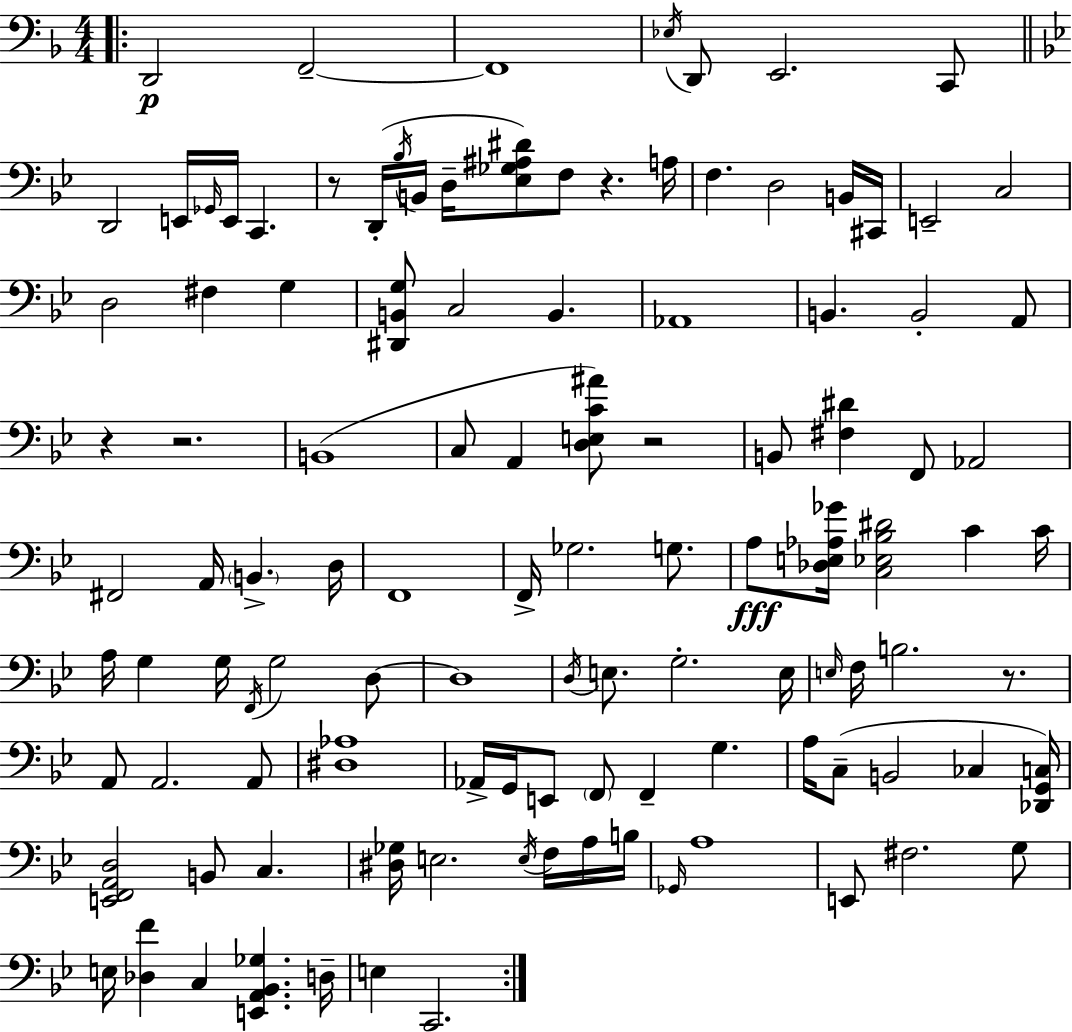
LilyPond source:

{
  \clef bass
  \numericTimeSignature
  \time 4/4
  \key f \major
  \repeat volta 2 { \bar ".|:" d,2\p f,2--~ | f,1 | \acciaccatura { ees16 } d,8 e,2. c,8 | \bar "||" \break \key bes \major d,2 e,16 \grace { ges,16 } e,16 c,4. | r8 d,16-.( \acciaccatura { bes16 } b,16 d16-- <ees ges ais dis'>8) f8 r4. a16 | f4. d2 b,16 cis,16 | e,2-- c2 | \break d2 fis4 g4 | <dis, b, g>8 c2 b,4. | aes,1 | b,4. b,2-. a,8 | \break r4 r2. | b,1( | c8 a,4 <d e c' ais'>8) r2 | b,8 <fis dis'>4 f,8 aes,2 | \break fis,2 a,16 \parenthesize b,4.-> d16 | f,1 | f,16-> ges2. g8. | a8\fff <des e aes ges'>16 <c ees bes dis'>2 c'4 c'16 | \break a16 g4 g16 \acciaccatura { f,16 } g2 d8~ | d1 | \acciaccatura { d16 } e8. g2.-. e16 | \grace { e16 } f16 b2. r8. | \break a,8 a,2. a,8 | <dis aes>1 | aes,16-> g,16 e,8 \parenthesize f,8 f,4-- g4. | a16 c8--( b,2 ces4 <des, g, c>16) | \break <e, f, a, d>2 b,8 c4. | <dis ges>16 e2. \acciaccatura { e16 } f16 a16 b16 | \grace { ges,16 } a1 | e,8 fis2. g8 | \break e16 <des f'>4 c4 <e, a, bes, ges>4. d16-- | e4 c,2. | }
}